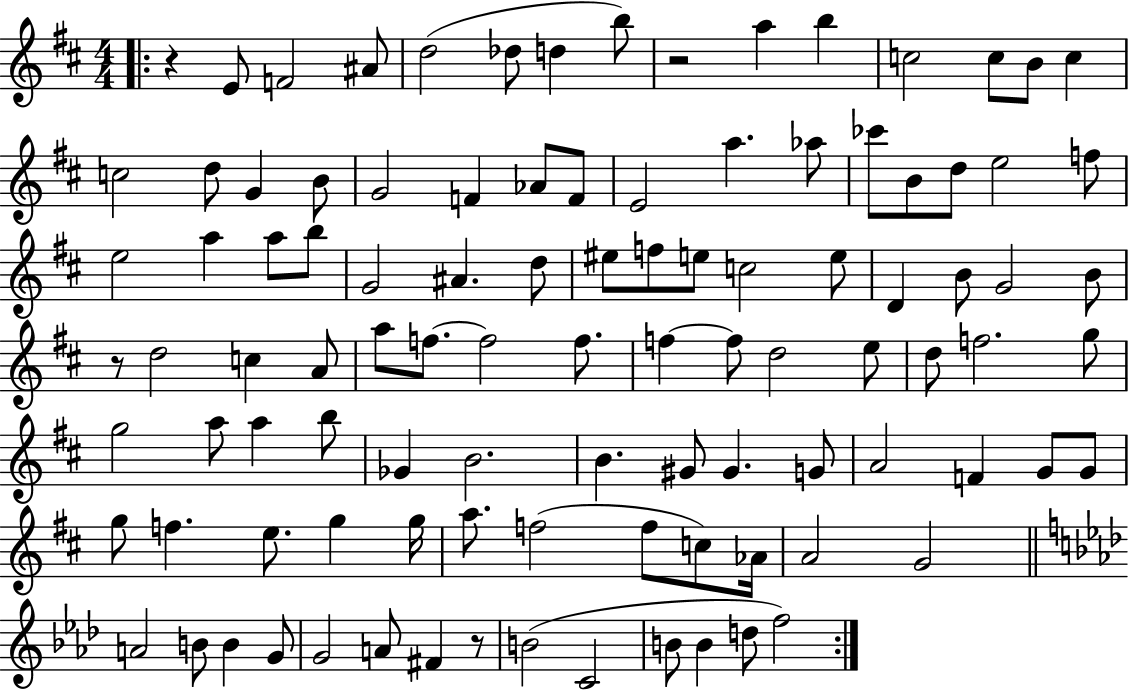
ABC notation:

X:1
T:
M:4/4
L:1/8
K:D
|: z2 E =F4 ^A | (d4 _d =d2 b) | z4 a2 b2 | =c4 =c B =c2 |
=c4 d G2 B | G4 =F2 _A =F | E4 a3 _a | _c' B d e4 =f |
e4 a2 a b | G4 ^A3 d | ^e =f =e =c4 =e | D2 B G4 B |
z d4 =c2 A | a =f3/2- =f4 =f3/2 | =f2- =f d4 e | d =f6 g |
g4 a a2 b | _G2 B6 | B3 ^G ^G3 =G | A4 =F2 G G |
g =f3 e3/2 g2 g/2 | a3/2 (=f4 =f =c) _A/2 | A4 G4 ||
K:Fm
=A4 =B =B2 G | G4 =A ^F2 z | (=B4 C4 | =B =B2 =d f4) :|